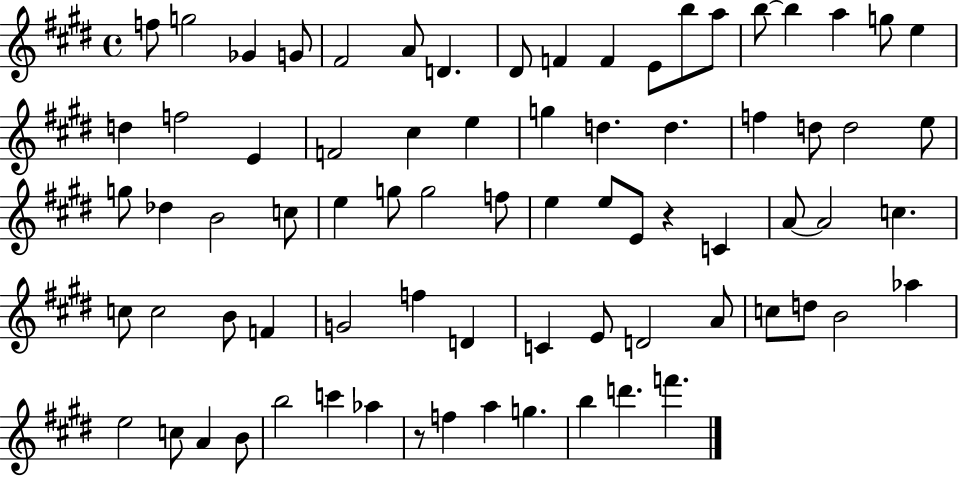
{
  \clef treble
  \time 4/4
  \defaultTimeSignature
  \key e \major
  f''8 g''2 ges'4 g'8 | fis'2 a'8 d'4. | dis'8 f'4 f'4 e'8 b''8 a''8 | b''8~ b''4 a''4 g''8 e''4 | \break d''4 f''2 e'4 | f'2 cis''4 e''4 | g''4 d''4. d''4. | f''4 d''8 d''2 e''8 | \break g''8 des''4 b'2 c''8 | e''4 g''8 g''2 f''8 | e''4 e''8 e'8 r4 c'4 | a'8~ a'2 c''4. | \break c''8 c''2 b'8 f'4 | g'2 f''4 d'4 | c'4 e'8 d'2 a'8 | c''8 d''8 b'2 aes''4 | \break e''2 c''8 a'4 b'8 | b''2 c'''4 aes''4 | r8 f''4 a''4 g''4. | b''4 d'''4. f'''4. | \break \bar "|."
}